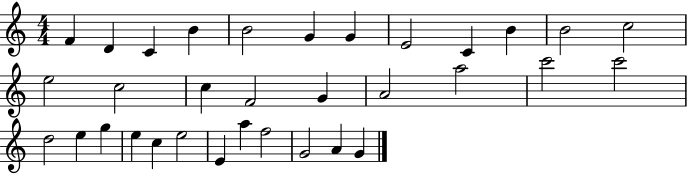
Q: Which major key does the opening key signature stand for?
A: C major